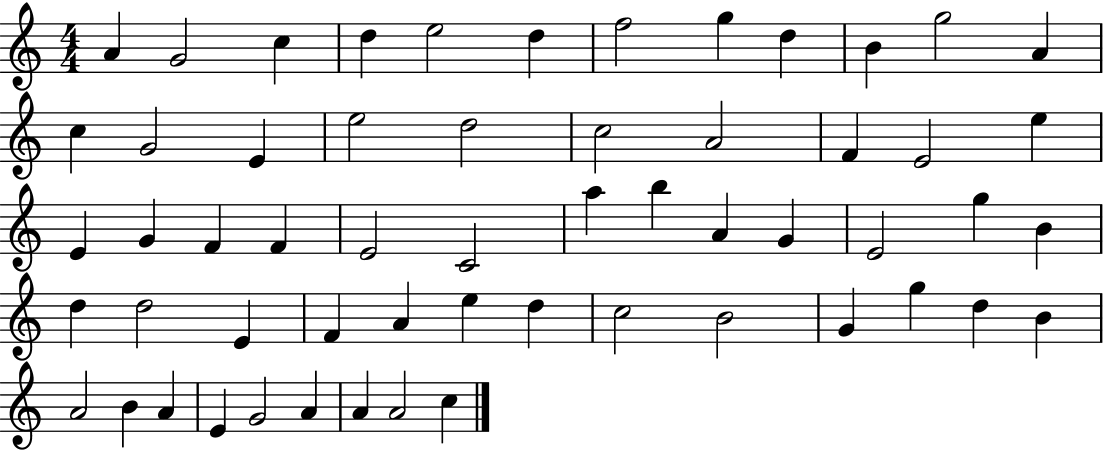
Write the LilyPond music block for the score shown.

{
  \clef treble
  \numericTimeSignature
  \time 4/4
  \key c \major
  a'4 g'2 c''4 | d''4 e''2 d''4 | f''2 g''4 d''4 | b'4 g''2 a'4 | \break c''4 g'2 e'4 | e''2 d''2 | c''2 a'2 | f'4 e'2 e''4 | \break e'4 g'4 f'4 f'4 | e'2 c'2 | a''4 b''4 a'4 g'4 | e'2 g''4 b'4 | \break d''4 d''2 e'4 | f'4 a'4 e''4 d''4 | c''2 b'2 | g'4 g''4 d''4 b'4 | \break a'2 b'4 a'4 | e'4 g'2 a'4 | a'4 a'2 c''4 | \bar "|."
}